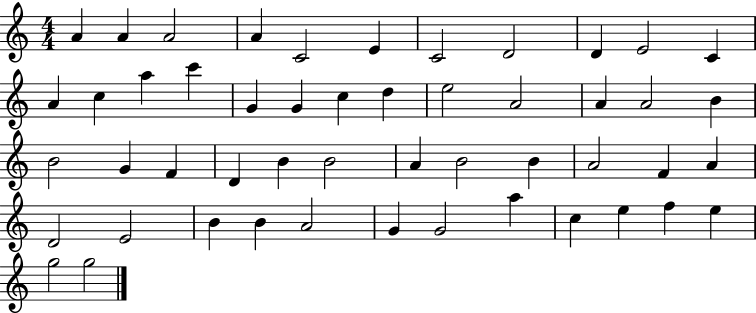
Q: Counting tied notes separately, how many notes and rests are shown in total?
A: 50